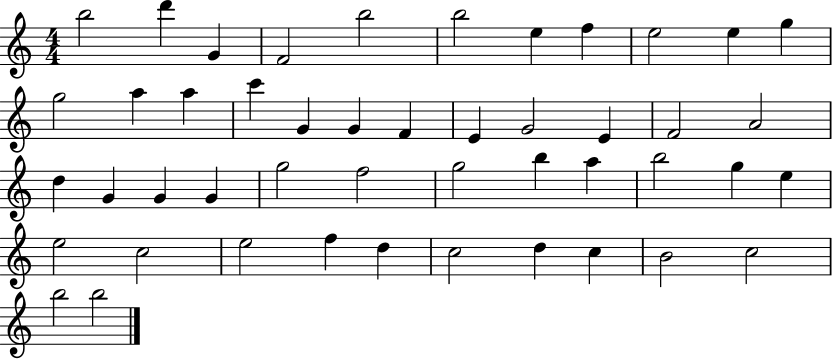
X:1
T:
M:4/4
L:1/8
K:C
b4 d'2 G2 | F4 b4 | b4 e2 f2 | e4 e2 g2 |
g4 a2 a2 | c'2 G2 G2 F2 | E2 G4 E2 | F4 A4 |
d2 G2 G2 G2 | g4 f4 | g4 b2 a2 | b4 g2 e2 |
e4 c4 | e4 f2 d2 | c4 d2 c2 | B4 c4 |
b4 b4 |]